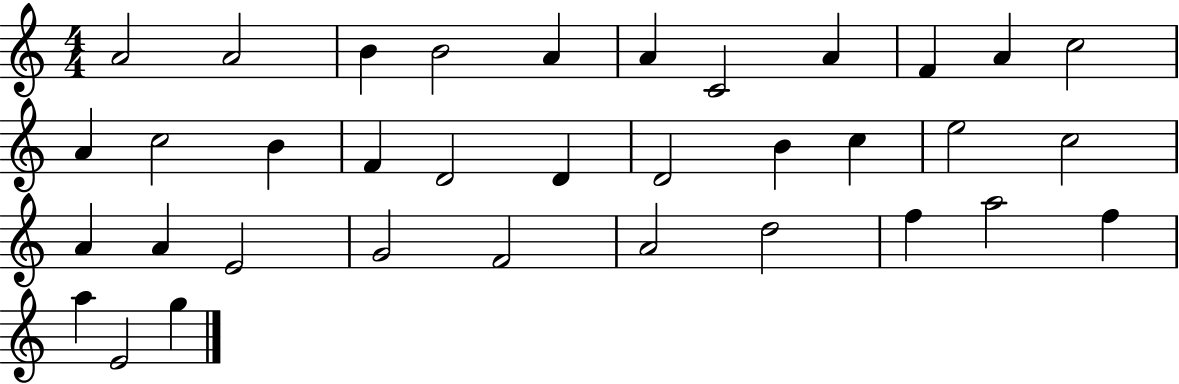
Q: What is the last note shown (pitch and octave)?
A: G5